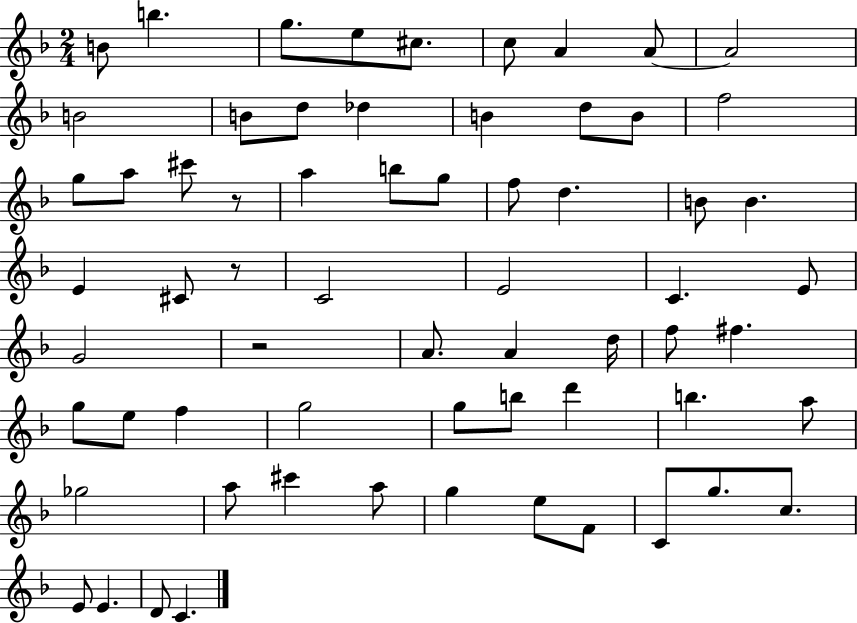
{
  \clef treble
  \numericTimeSignature
  \time 2/4
  \key f \major
  b'8 b''4. | g''8. e''8 cis''8. | c''8 a'4 a'8~ | a'2 | \break b'2 | b'8 d''8 des''4 | b'4 d''8 b'8 | f''2 | \break g''8 a''8 cis'''8 r8 | a''4 b''8 g''8 | f''8 d''4. | b'8 b'4. | \break e'4 cis'8 r8 | c'2 | e'2 | c'4. e'8 | \break g'2 | r2 | a'8. a'4 d''16 | f''8 fis''4. | \break g''8 e''8 f''4 | g''2 | g''8 b''8 d'''4 | b''4. a''8 | \break ges''2 | a''8 cis'''4 a''8 | g''4 e''8 f'8 | c'8 g''8. c''8. | \break e'8 e'4. | d'8 c'4. | \bar "|."
}